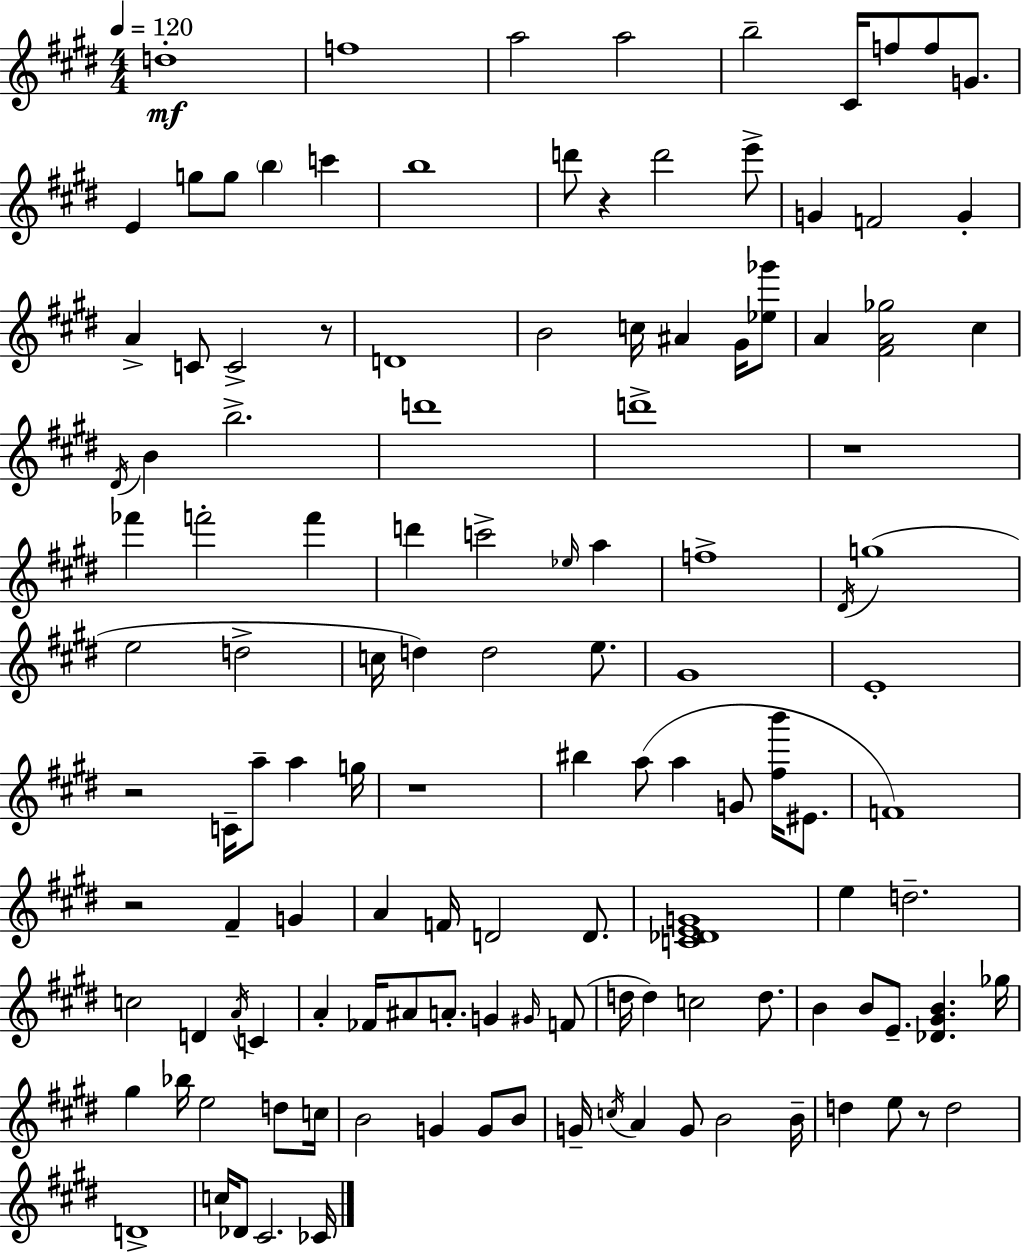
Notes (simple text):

D5/w F5/w A5/h A5/h B5/h C#4/s F5/e F5/e G4/e. E4/q G5/e G5/e B5/q C6/q B5/w D6/e R/q D6/h E6/e G4/q F4/h G4/q A4/q C4/e C4/h R/e D4/w B4/h C5/s A#4/q G#4/s [Eb5,Gb6]/e A4/q [F#4,A4,Gb5]/h C#5/q {D#4/s} B4/q B5/h. D6/w D6/w R/w Fb6/q F6/h F6/q D6/q C6/h {Eb5/s} A5/q F5/w {D#4/s} G5/w E5/h D5/h C5/s D5/q D5/h E5/e. G#4/w E4/w R/h C4/s A5/e A5/q G5/s R/w B#5/q A5/e A5/q G4/e [F#5,B6]/s E#4/e. F4/w R/h F#4/q G4/q A4/q F4/s D4/h D4/e. [C4,Db4,E4,G4]/w E5/q D5/h. C5/h D4/q {A4/s} C4/q A4/q Fb4/s A#4/e A4/e. G4/q {G#4/s} F4/e D5/s D5/q C5/h D5/e. B4/q B4/e E4/e. [Db4,G#4,B4]/q. Gb5/s G#5/q Bb5/s E5/h D5/e C5/s B4/h G4/q G4/e B4/e G4/s {C5/s} A4/q G4/e B4/h B4/s D5/q E5/e R/e D5/h D4/w C5/s Db4/e C#4/h. Cb4/s